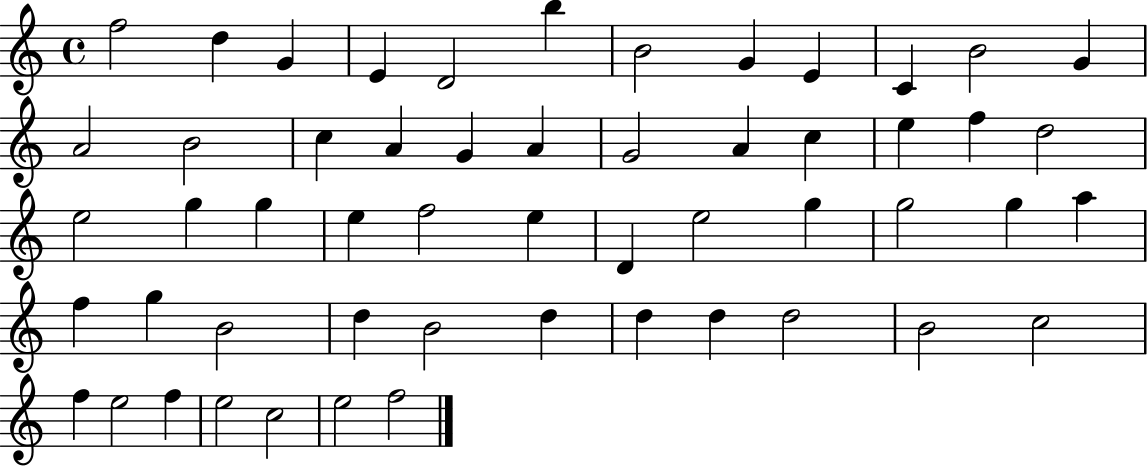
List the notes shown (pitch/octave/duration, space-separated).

F5/h D5/q G4/q E4/q D4/h B5/q B4/h G4/q E4/q C4/q B4/h G4/q A4/h B4/h C5/q A4/q G4/q A4/q G4/h A4/q C5/q E5/q F5/q D5/h E5/h G5/q G5/q E5/q F5/h E5/q D4/q E5/h G5/q G5/h G5/q A5/q F5/q G5/q B4/h D5/q B4/h D5/q D5/q D5/q D5/h B4/h C5/h F5/q E5/h F5/q E5/h C5/h E5/h F5/h